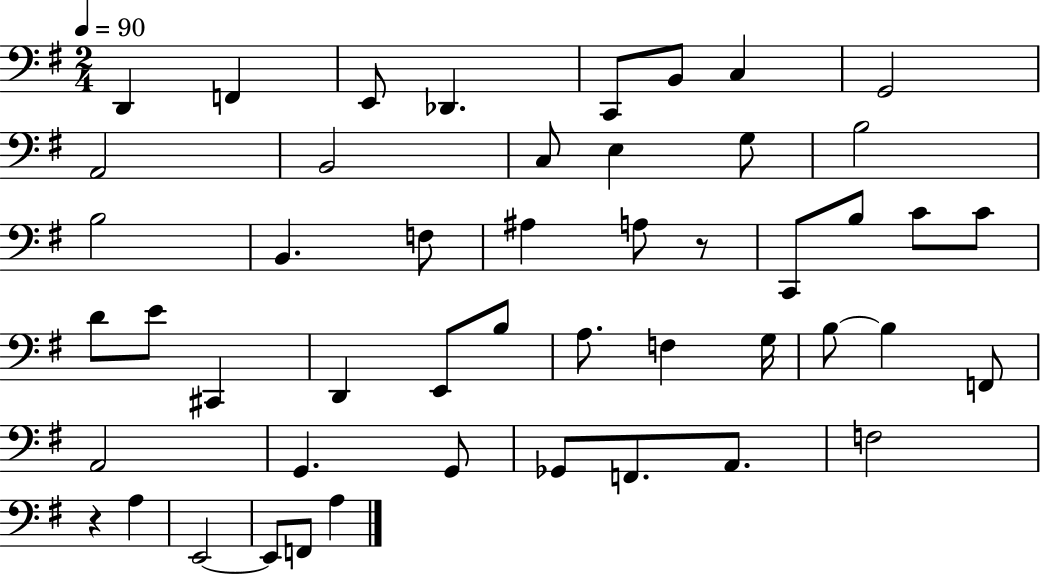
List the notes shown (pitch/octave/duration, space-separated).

D2/q F2/q E2/e Db2/q. C2/e B2/e C3/q G2/h A2/h B2/h C3/e E3/q G3/e B3/h B3/h B2/q. F3/e A#3/q A3/e R/e C2/e B3/e C4/e C4/e D4/e E4/e C#2/q D2/q E2/e B3/e A3/e. F3/q G3/s B3/e B3/q F2/e A2/h G2/q. G2/e Gb2/e F2/e. A2/e. F3/h R/q A3/q E2/h E2/e F2/e A3/q